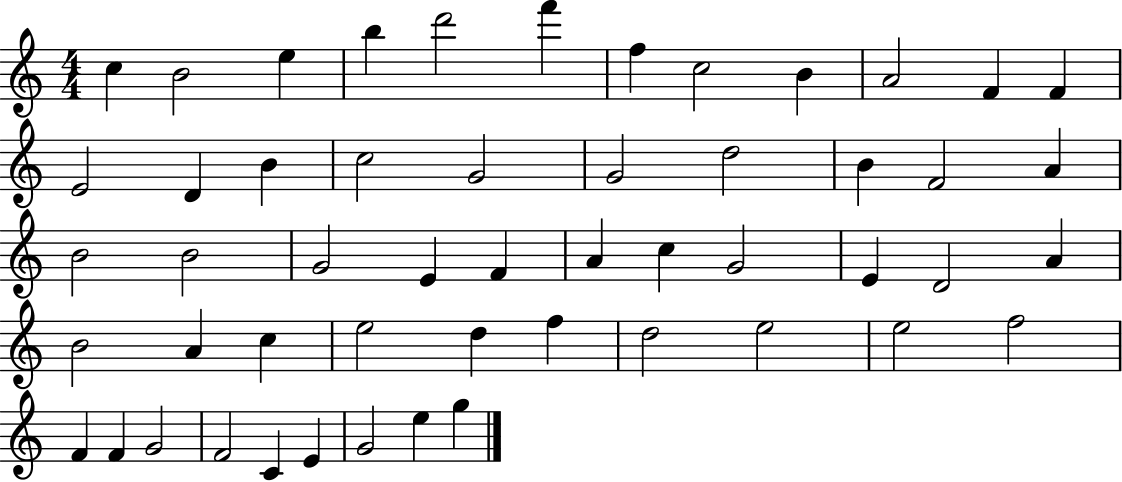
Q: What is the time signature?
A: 4/4